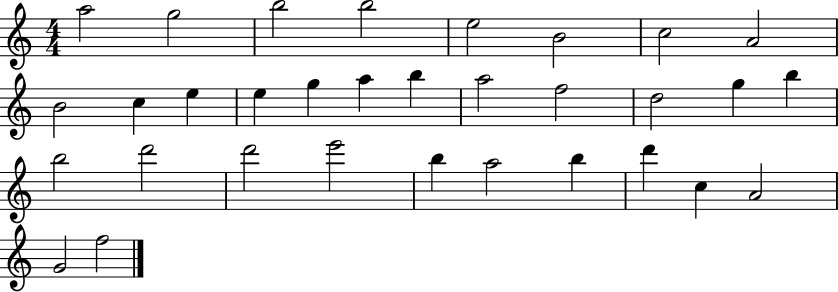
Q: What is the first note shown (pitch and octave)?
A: A5